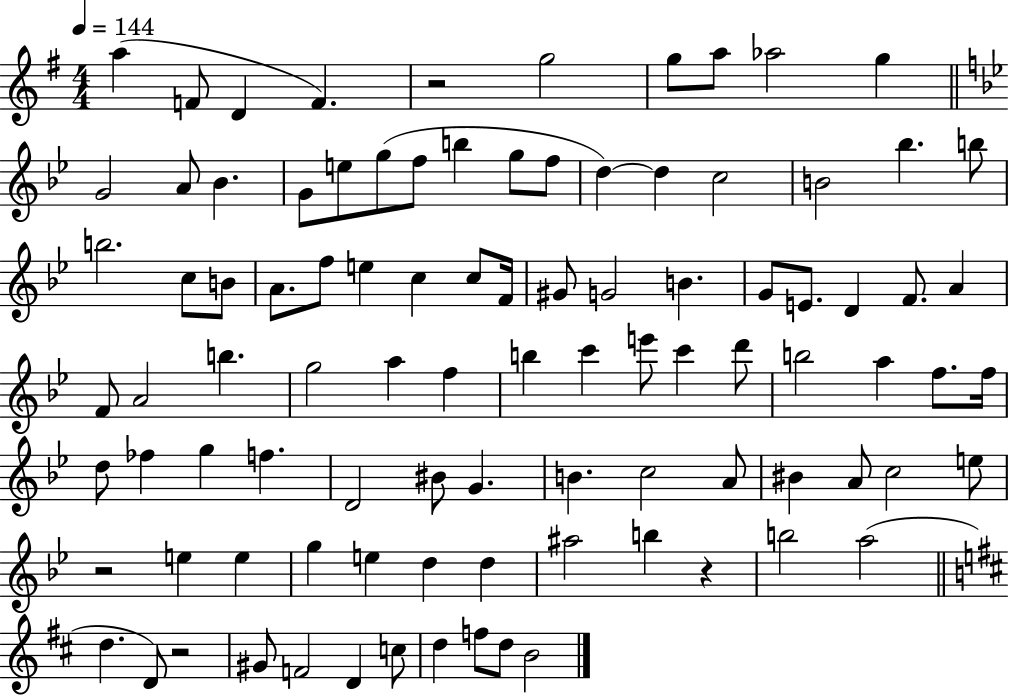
{
  \clef treble
  \numericTimeSignature
  \time 4/4
  \key g \major
  \tempo 4 = 144
  a''4( f'8 d'4 f'4.) | r2 g''2 | g''8 a''8 aes''2 g''4 | \bar "||" \break \key bes \major g'2 a'8 bes'4. | g'8 e''8 g''8( f''8 b''4 g''8 f''8 | d''4~) d''4 c''2 | b'2 bes''4. b''8 | \break b''2. c''8 b'8 | a'8. f''8 e''4 c''4 c''8 f'16 | gis'8 g'2 b'4. | g'8 e'8. d'4 f'8. a'4 | \break f'8 a'2 b''4. | g''2 a''4 f''4 | b''4 c'''4 e'''8 c'''4 d'''8 | b''2 a''4 f''8. f''16 | \break d''8 fes''4 g''4 f''4. | d'2 bis'8 g'4. | b'4. c''2 a'8 | bis'4 a'8 c''2 e''8 | \break r2 e''4 e''4 | g''4 e''4 d''4 d''4 | ais''2 b''4 r4 | b''2 a''2( | \break \bar "||" \break \key b \minor d''4. d'8) r2 | gis'8 f'2 d'4 c''8 | d''4 f''8 d''8 b'2 | \bar "|."
}